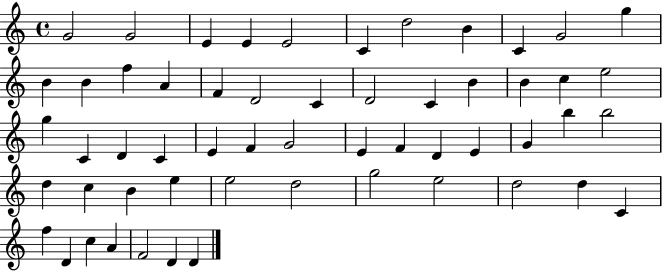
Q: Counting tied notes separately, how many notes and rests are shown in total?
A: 56